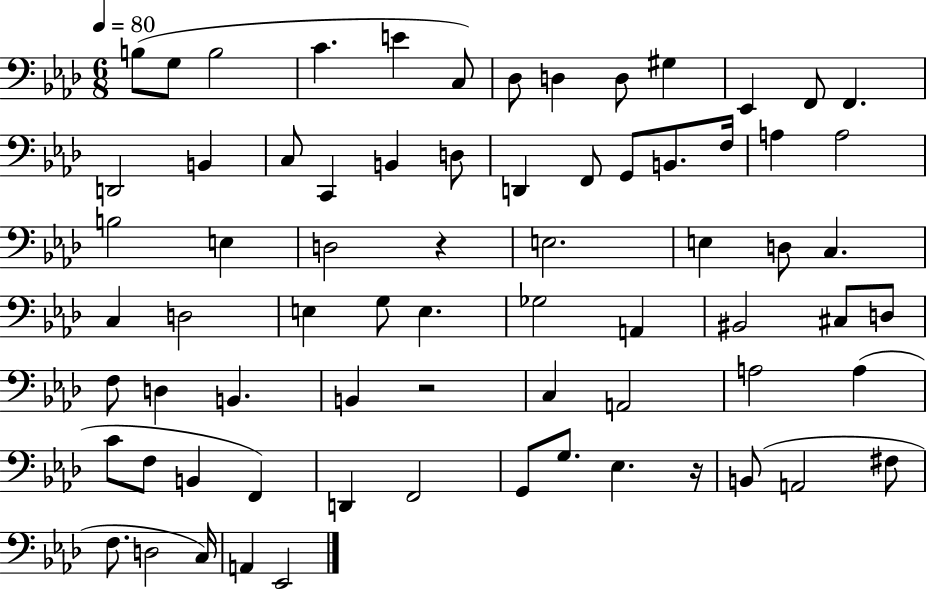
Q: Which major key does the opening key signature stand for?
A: Ab major